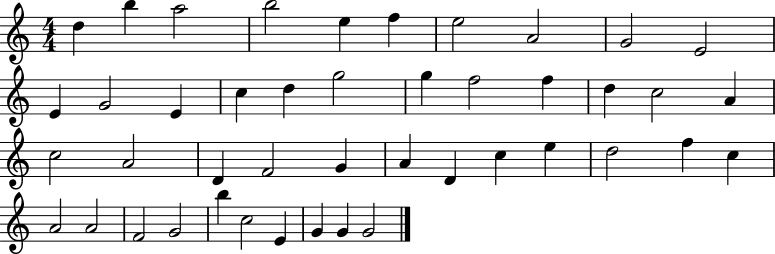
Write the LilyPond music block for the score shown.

{
  \clef treble
  \numericTimeSignature
  \time 4/4
  \key c \major
  d''4 b''4 a''2 | b''2 e''4 f''4 | e''2 a'2 | g'2 e'2 | \break e'4 g'2 e'4 | c''4 d''4 g''2 | g''4 f''2 f''4 | d''4 c''2 a'4 | \break c''2 a'2 | d'4 f'2 g'4 | a'4 d'4 c''4 e''4 | d''2 f''4 c''4 | \break a'2 a'2 | f'2 g'2 | b''4 c''2 e'4 | g'4 g'4 g'2 | \break \bar "|."
}